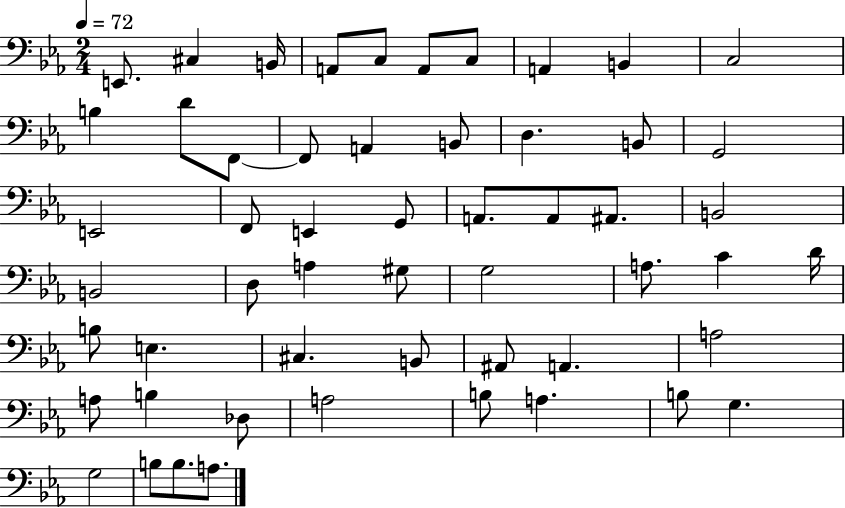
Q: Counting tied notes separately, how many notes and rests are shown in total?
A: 54